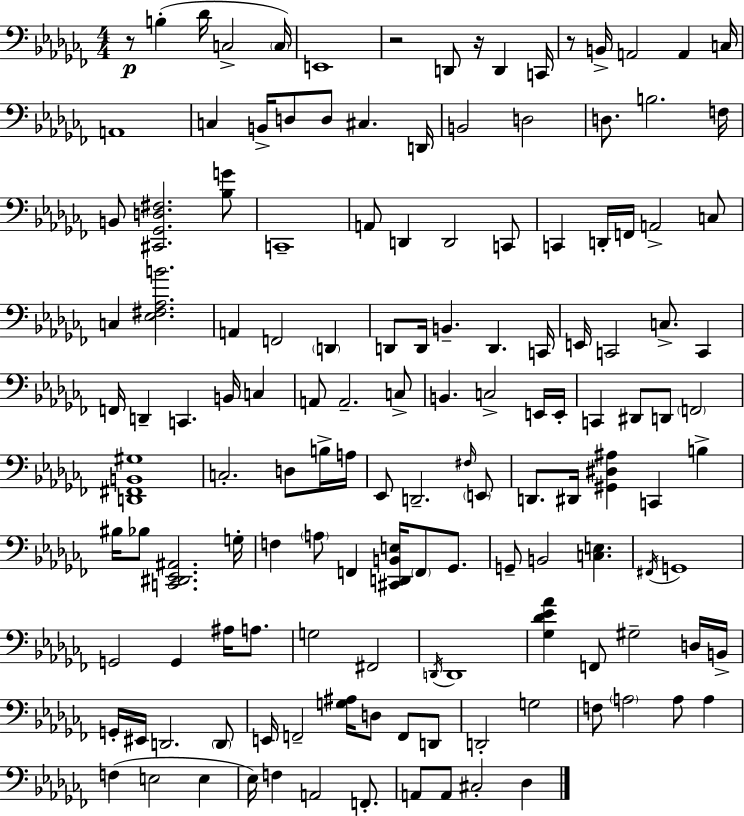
{
  \clef bass
  \numericTimeSignature
  \time 4/4
  \key aes \minor
  r8\p b4-.( des'16 c2-> \parenthesize c16) | e,1 | r2 d,8 r16 d,4 c,16 | r8 b,16-> a,2 a,4 c16 | \break a,1 | c4 b,16-> d8 d8 cis4. d,16 | b,2 d2 | d8. b2. f16 | \break b,8 <cis, ges, d fis>2. <bes g'>8 | c,1-- | a,8 d,4 d,2 c,8 | c,4 d,16-. f,16 a,2-> c8 | \break c4 <ees fis aes b'>2. | a,4 f,2 \parenthesize d,4 | d,8 d,16 b,4.-- d,4. c,16 | e,16 c,2 c8.-> c,4 | \break f,16 d,4-- c,4. b,16 c4 | a,8 a,2.-- c8-> | b,4. c2-> e,16 e,16-. | c,4 dis,8 d,8 \parenthesize f,2 | \break <d, fis, b, gis>1 | c2.-. d8 b16-> a16 | ees,8 d,2.-- \grace { fis16 } \parenthesize e,8 | d,8. dis,16 <gis, dis ais>4 c,4 b4-> | \break bis16 bes8 <c, dis, ees, ais,>2. g16-. | f4 \parenthesize a8 f,4 <cis, d, b, e>16 \parenthesize f,8 ges,8. | g,8-- b,2 <c e>4. | \acciaccatura { fis,16 } g,1 | \break g,2 g,4 ais16 a8. | g2 fis,2 | \acciaccatura { d,16 } d,1 | <ges des' ees' aes'>4 f,8 gis2-- d16 b,16-> | \break g,16-. eis,16 d,2. \parenthesize d,8 | e,16 f,2-- <g ais>16 d8 f,8 d,8 | d,2-. g2 | f8 \parenthesize a2 a8 a4 | \break f4( e2 e4 | ees16) f4 a,2 f,8.-. | a,8 a,8 cis2-. des4 | \bar "|."
}